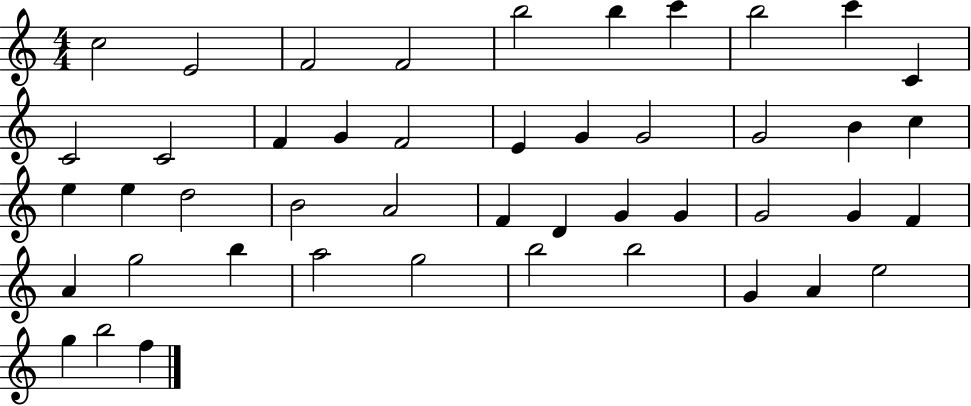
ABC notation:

X:1
T:
M:4/4
L:1/8
K:C
c4 E4 | F4 F4 | b4 b2 c'2 | b4 c'2 C2 |
C4 C4 | F2 G2 F4 | E2 G2 G4 | G4 B2 c2 |
e2 e2 d4 | B4 A4 | F2 D2 G2 G2 | G4 G2 F2 |
A2 g4 b2 | a4 g4 | b4 b4 | G2 A2 e4 |
g2 b4 f2 |]